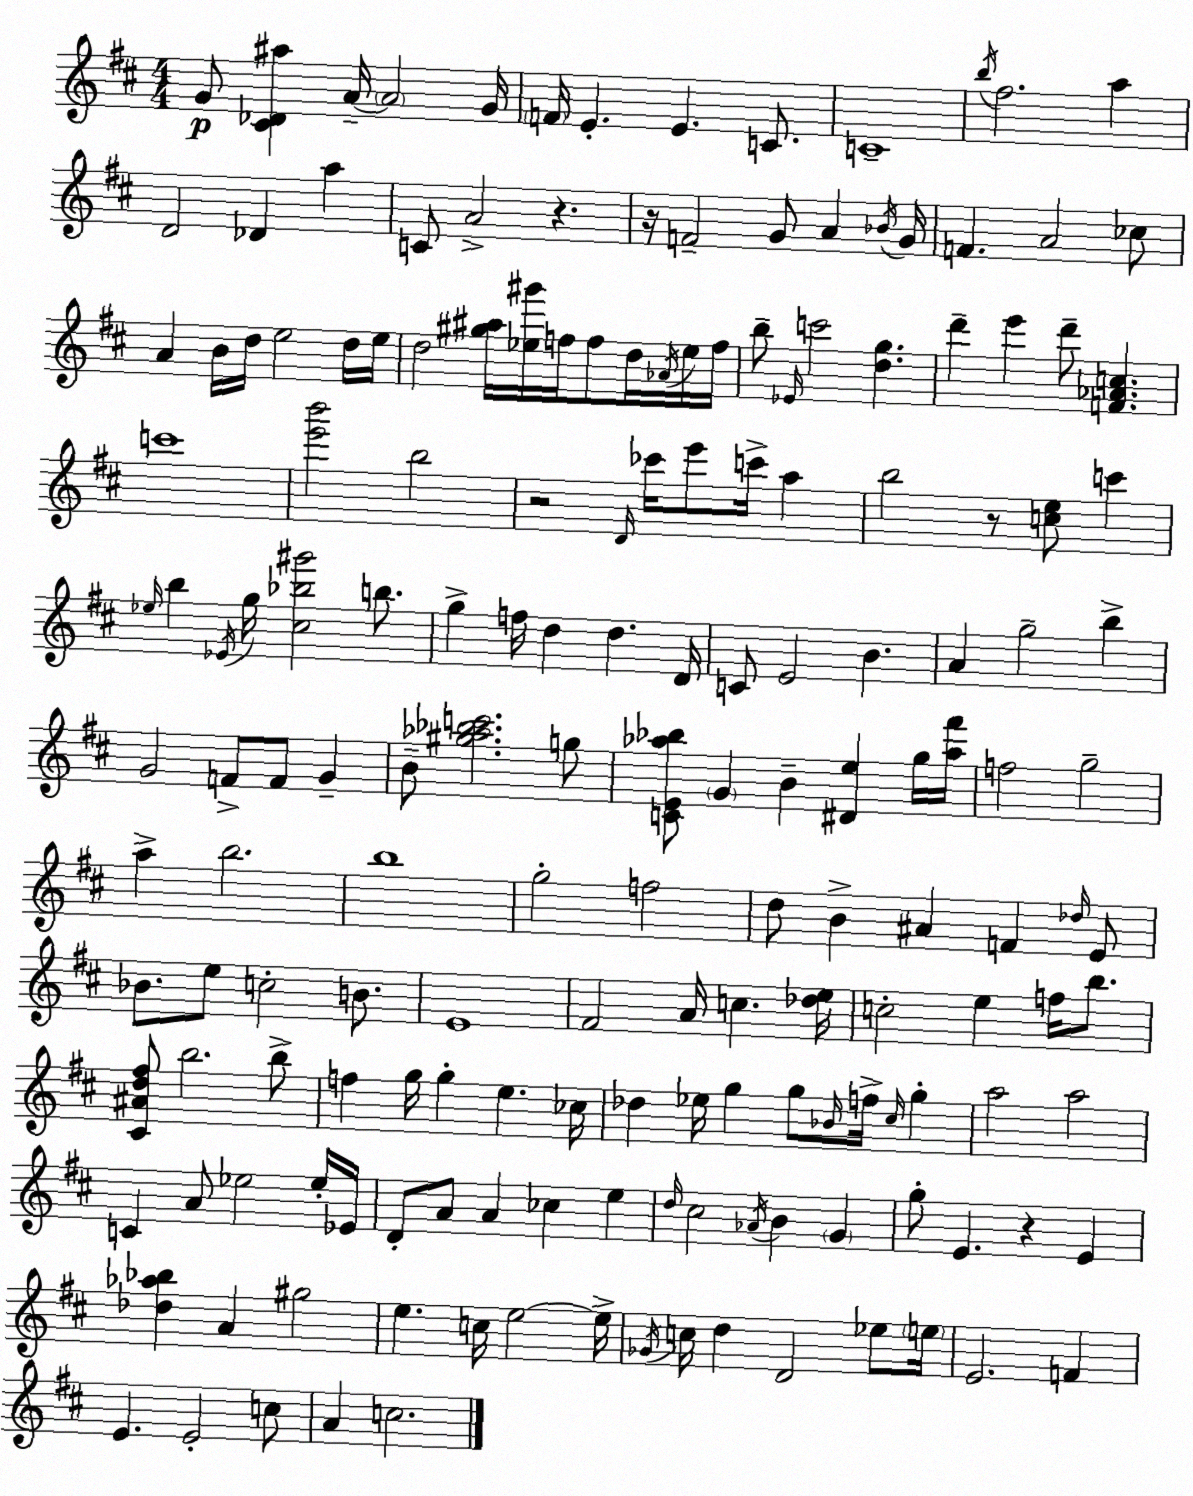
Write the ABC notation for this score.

X:1
T:
M:4/4
L:1/8
K:D
!p!G [C_D^a]2 !tenuto!=A/2- =A4 G/2 | =F/2 .E3 E3 =C3/2 | !tenuto!=C8 | {/b/2} f6 a2 |
D4 _D2 a2 | =C !accent!A4 z3 | z/2 !tenuto!=F4 G A2 {/_B/2} G/2 | =F3 A4 _c |
A2 B/2 d/2 e4 d/2 e/2 | d4 [^g^a]/2 [_e^g']/2 =f/2 =f d/2 {/_A/2} _e/2 =f/2 | !tenuto!b {_E/2} =c'4 [dg]3 | !tenuto!d'2 e'2 !tenuto!d' [=F_A=c]3 |
=c'8 | [e'b']4 b4 | z4 {D/2} _c'/2 e' !accent!=c'/2 a2 | b4 z [=ce] =c'2 |
{_e/2} b2 {/_E/2} g/2 [c_b^g']4 =b3/2 | !accent!g2 =f/2 d2 d3 D/2 | =C E4 B3 | A2 !tenuto!g4 !accent!b2 |
G4 !accent!=F =F !tenuto!G2 | !tenuto!B [^g_a_b=c']6 =g | [=CE_a_b] G2 !tenuto!=B2 [^De]2 g/2 [_af']/2 | =f4 !tenuto!g4 |
!accent!a2 b6 | b8 | .g4 =f4 | d !accent!B2 ^A2 =F2 {_d/2} E |
_B3/2 e .=c4 =B3/2 | E8 | F4 A/2 =c3 [_de]/2 | .=c4 e2 =f/2 b3/2 |
[C^Adf] b6 !accent!b | =f2 g/2 .g2 e3 _c/2 | _d2 _e/2 g2 g {_B/2} !accent!=f/2 {c/2} .g2 | a4 a4 |
=C2 A _e4 ._e/2 _E/2 | .D A A2 _c2 e2 | {d/2} c4 {/_A/2} B2 G2 | .g E3 z2 E2 |
[_d_a_b]2 =A2 ^g4 | e3 =c/2 e4- !accent!e/2 | {/_G/2} =c/2 d2 D4 _e =e/2 | E6 =F2 |
E3 .E4 =c | A2 =c6 |]